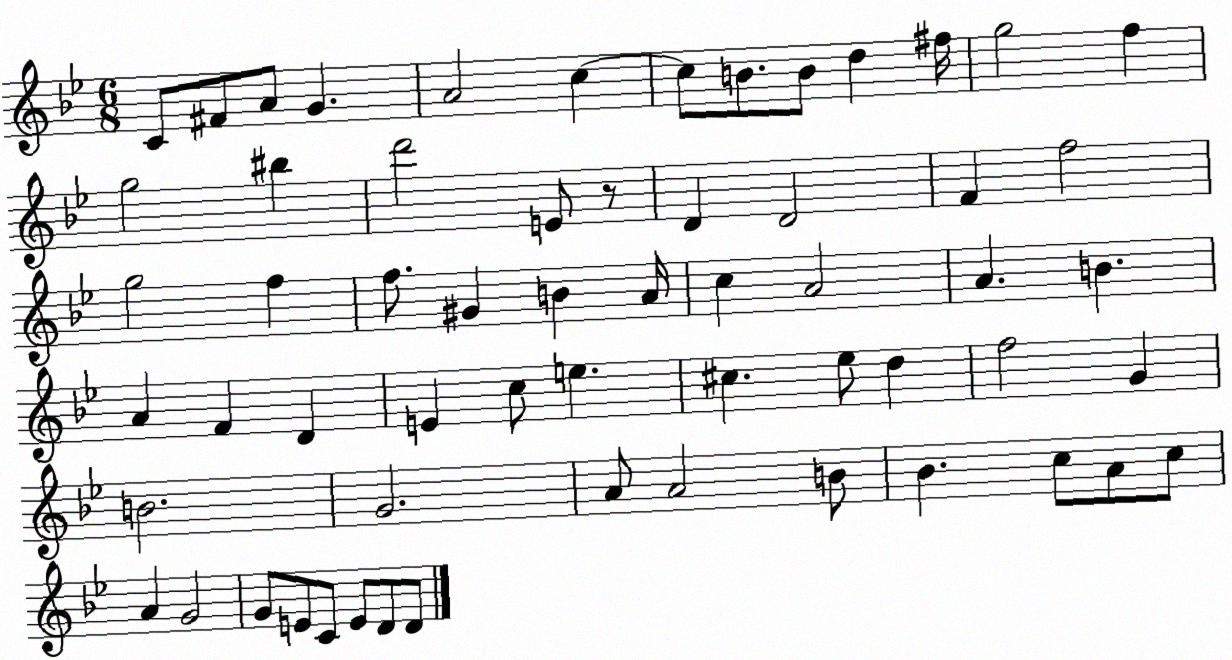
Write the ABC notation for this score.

X:1
T:
M:6/8
L:1/8
K:Bb
C ^F A G3 | A4 c2- | c =B3/2 =B d2 ^f/2 | g4 f2 |
g4 ^b2 | d'4 =E z | D2 D4 | F2 f4 |
g4 f2 | f3/2 ^G2 =B2 A/2 | c2 A4 | A3 =B3 |
A2 F2 D2 | =E2 c =e3 | ^c3 e d2 | f4 G2 |
=B6 | G6 | A A4 =B | B3 c A c |
A2 G4 | G =E C =E D D |]